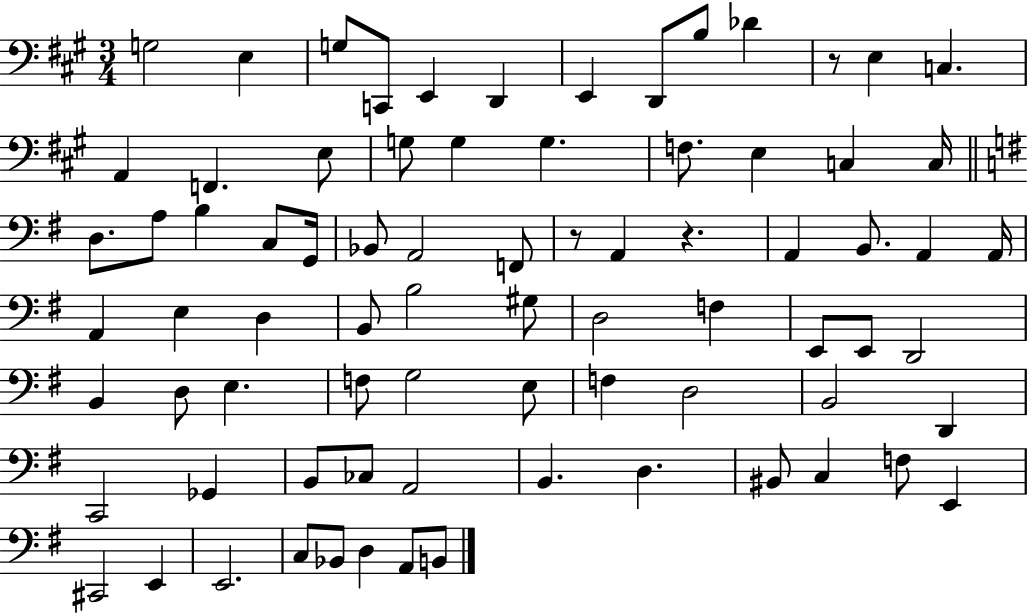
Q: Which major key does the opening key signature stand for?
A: A major